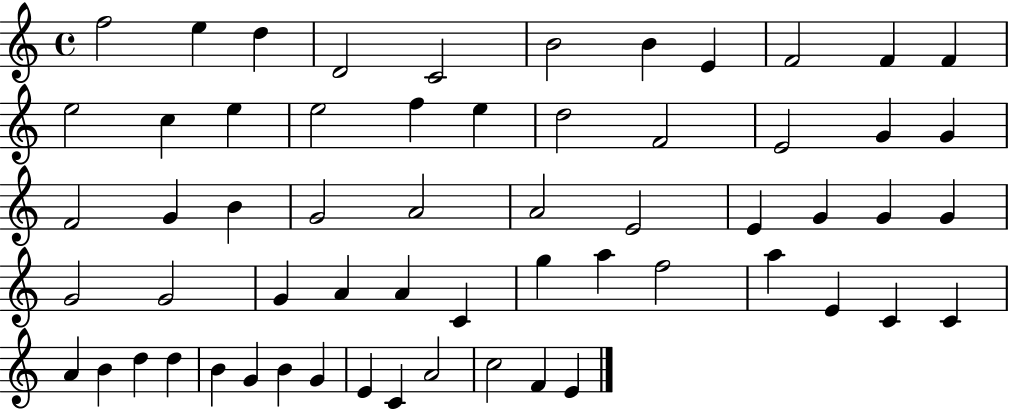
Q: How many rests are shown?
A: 0